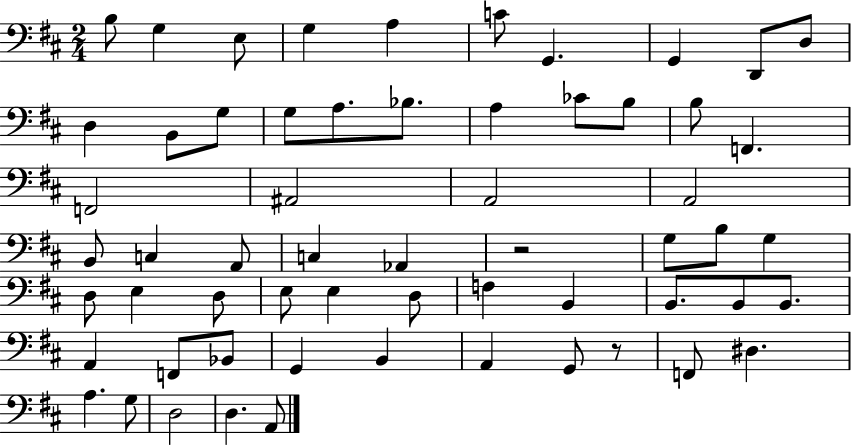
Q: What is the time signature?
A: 2/4